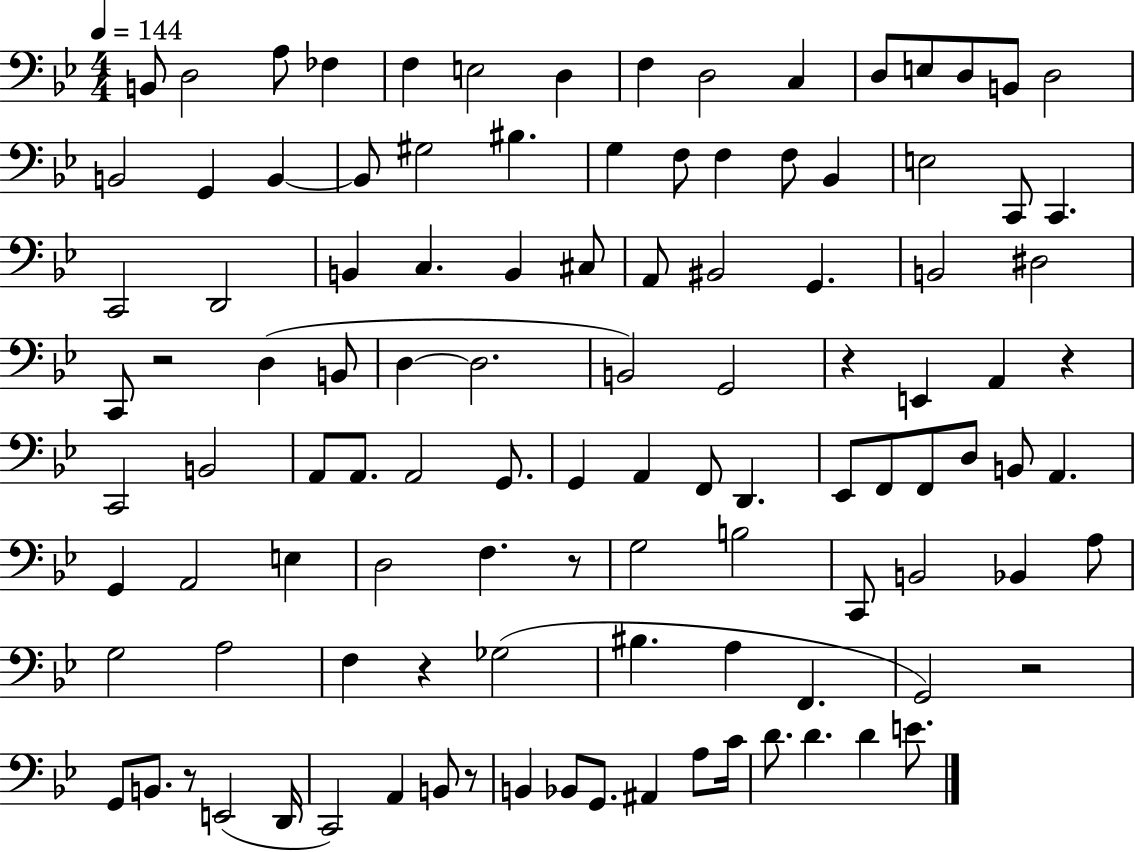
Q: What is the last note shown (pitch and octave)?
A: E4